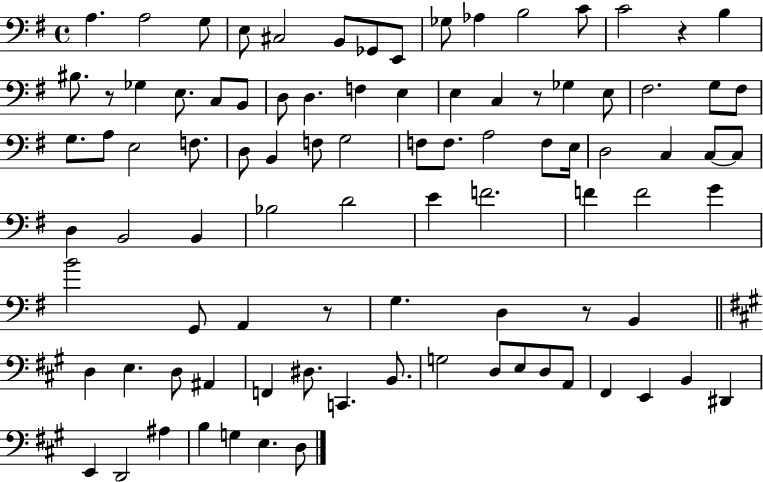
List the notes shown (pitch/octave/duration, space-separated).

A3/q. A3/h G3/e E3/e C#3/h B2/e Gb2/e E2/e Gb3/e Ab3/q B3/h C4/e C4/h R/q B3/q B#3/e. R/e Gb3/q E3/e. C3/e B2/e D3/e D3/q. F3/q E3/q E3/q C3/q R/e Gb3/q E3/e F#3/h. G3/e F#3/e G3/e. A3/e E3/h F3/e. D3/e B2/q F3/e G3/h F3/e F3/e. A3/h F3/e E3/s D3/h C3/q C3/e C3/e D3/q B2/h B2/q Bb3/h D4/h E4/q F4/h. F4/q F4/h G4/q B4/h G2/e A2/q R/e G3/q. D3/q R/e B2/q D3/q E3/q. D3/e A#2/q F2/q D#3/e. C2/q. B2/e. G3/h D3/e E3/e D3/e A2/e F#2/q E2/q B2/q D#2/q E2/q D2/h A#3/q B3/q G3/q E3/q. D3/e